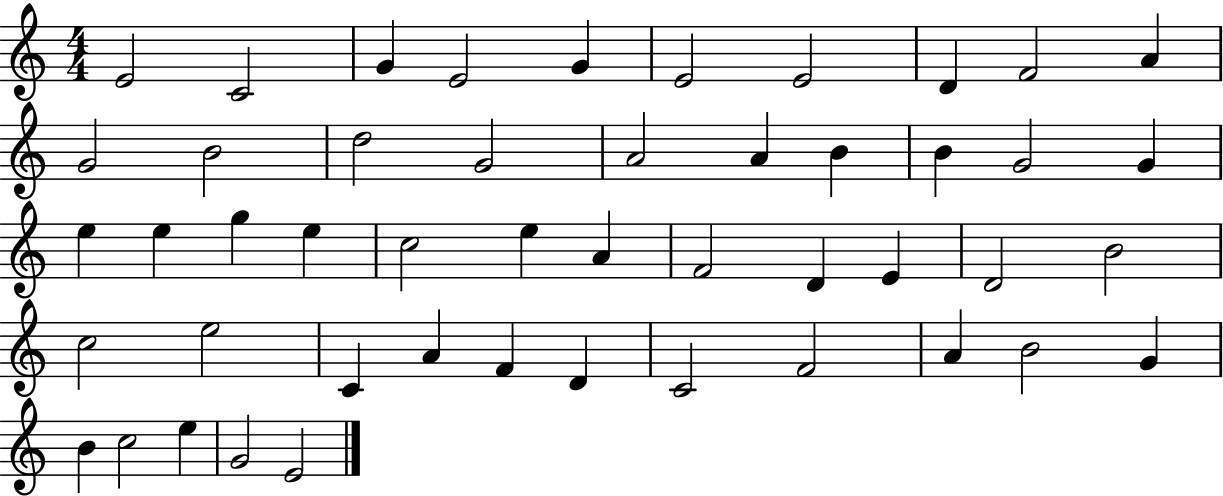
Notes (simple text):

E4/h C4/h G4/q E4/h G4/q E4/h E4/h D4/q F4/h A4/q G4/h B4/h D5/h G4/h A4/h A4/q B4/q B4/q G4/h G4/q E5/q E5/q G5/q E5/q C5/h E5/q A4/q F4/h D4/q E4/q D4/h B4/h C5/h E5/h C4/q A4/q F4/q D4/q C4/h F4/h A4/q B4/h G4/q B4/q C5/h E5/q G4/h E4/h